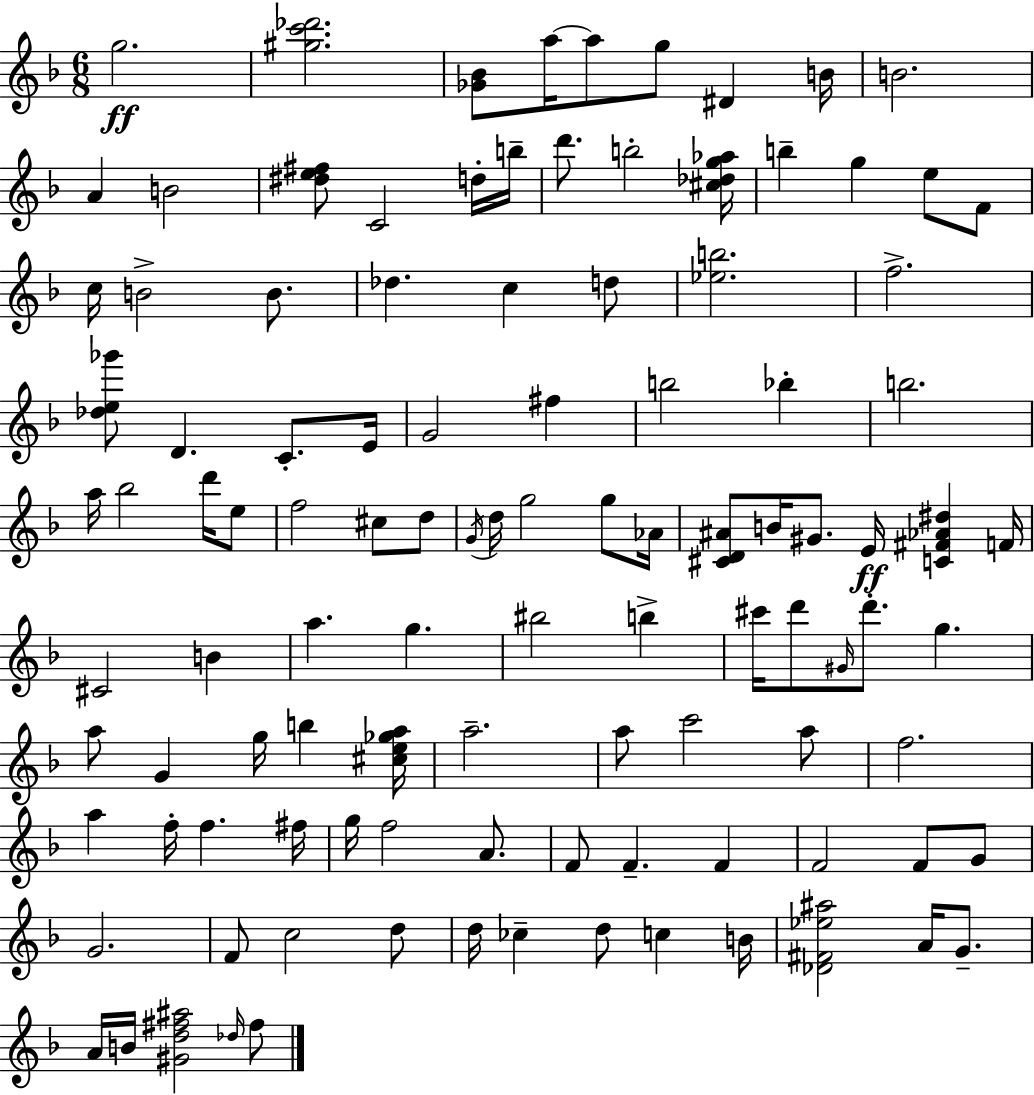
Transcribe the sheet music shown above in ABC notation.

X:1
T:
M:6/8
L:1/8
K:F
!ff!g6 | [^gc'_d']6 | [_GB] a/2- a =g ^D2 =B/2 | =B6 |
A2 =B4 | [^de^f] C4 .=d/2 !tenuto!=b/2 | d'3/2 .=b4 [^c_dg_a]/2 | !tenuto!=b2 g2 e F |
c/2 !accent!=B4 =B3/2 | _d3 c2 =d | [_e=b]6 | !accent!f6 |
[_de_g'] =D3 .C3/2 E/2 | G4 ^f2 | =b4 ._b2 | =b6 |
a/2 b4 d'/2 e | f4 ^c d | {/G/2} d/2 g4 g _A/2 | [^CD^A] =B/2 ^G3/2 !ff!E/2 [=C^F_A^d]2 =F/2 |
^C4 =B2 | a3 g3 | ^b4 !accent!=b2 | ^c'/2 d' {^G/2} .d'3/2 =g3 |
a G2 g/2 =b2 [^ce_ga]/2 | !tenuto!a6 | a c'4 a | f6 |
a2 .f/2 f3 ^f/2 | g/2 f4 A3/2 | F !tenuto!F3 F2 | F4 F G |
G6 | F c4 d | d/2 !tenuto!_c2 d =c2 =B/2 | [_D^F_e^a]4 =A/2 !tenuto!G3/2 |
A/2 =B/2 [^Gd^f^a]4 {_d/2} ^f |]